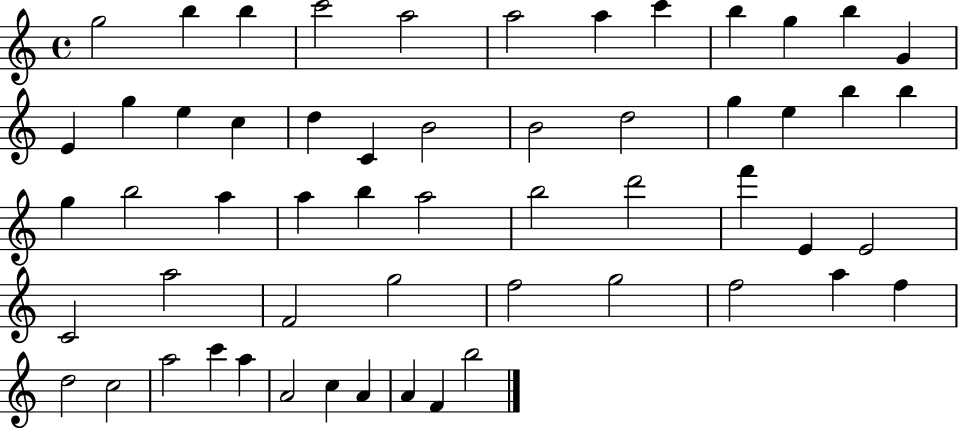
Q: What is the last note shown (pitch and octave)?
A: B5